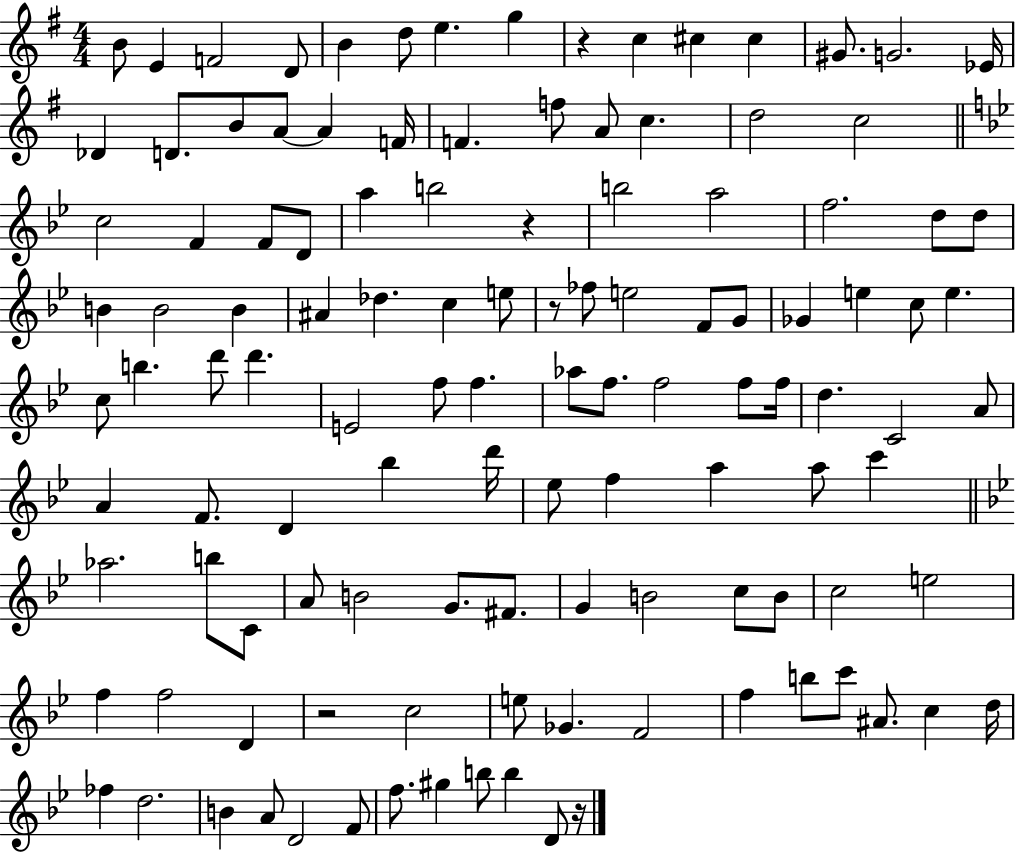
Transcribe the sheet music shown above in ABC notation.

X:1
T:
M:4/4
L:1/8
K:G
B E2 =F4 D | B2 d e3 g2 | z2 c2 ^c2 ^c2 | ^G3/2 =G6 _E/2 |
_D2 =D3/2 B A- A2 =F/2 | =F3 =f A c3 | d4 c4 ||
K:Gm
c4 F2 F D | a2 =b4 z2 | =b4 a4 | f6 d d |
=B2 =B4 =B2 | ^A2 _d3 c2 =e | z _f =e4 =F G | _G2 =e2 c =e3 |
c =b3 d' d'3 | =E4 f f3 | _a f3/2 f4 f f/2 | d3 C4 A |
A2 F3/2 D2 b2 d'/2 | e f2 a2 a c'2 ||
K:Bb
_a6 =b C | A =B4 G3/2 ^F3/2 | G2 =B4 c =B | c4 =e4 |
f2 f4 D2 | z4 c4 | =e _G3 F4 | f2 =b c' ^A3/2 c2 d/2 |
_f2 d6 | =B2 A D4 F | f3/2 ^g2 =b =b2 D z/2 |]